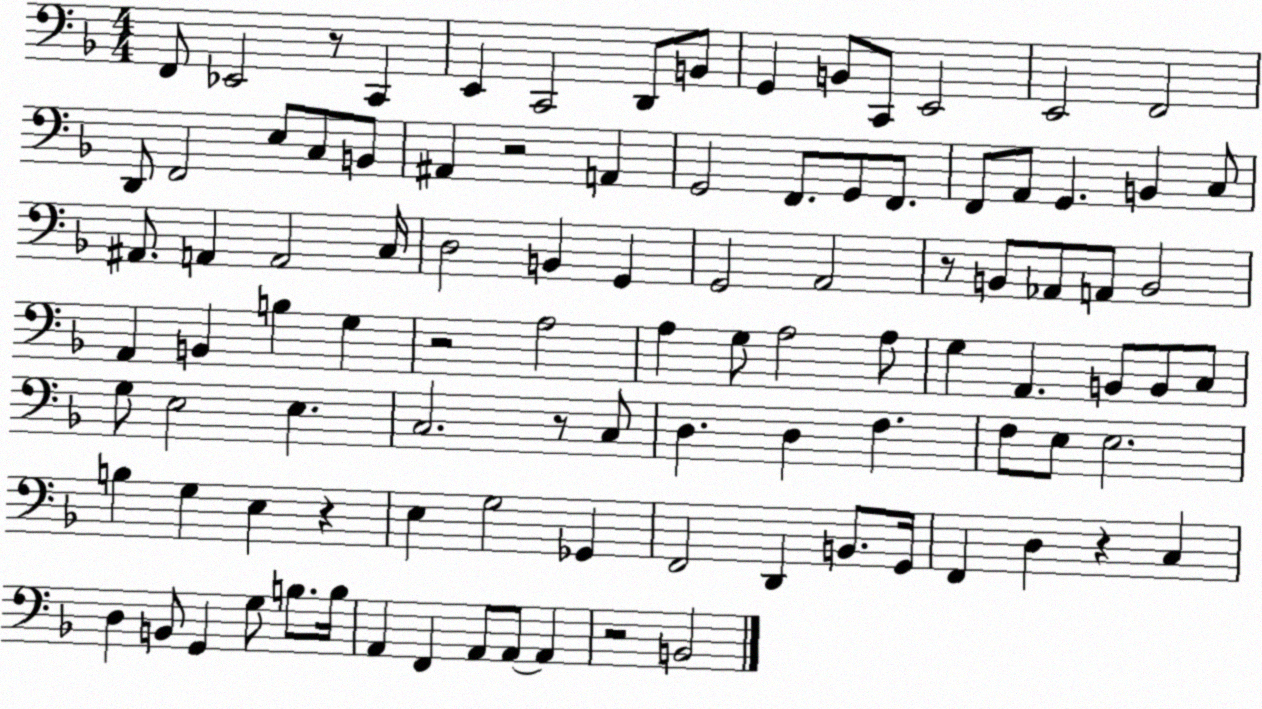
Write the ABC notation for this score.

X:1
T:
M:4/4
L:1/8
K:F clef=bass
F,, _E,,4 z C,,2 | E,,2 C,,4 D,, =B,, | G,,2 =B,, C,, E,,4 | E,,4 F,,4 |
D,, F,,4 E, C, =B,, | ^A,,2 z4 =A,,2 | G,,4 F,,3/2 G,, F,,3/2 | F,, A,, G,,3 =B,,2 C, |
^A,,3/2 =A,,2 =A,,4 C,/2 | D,4 =B,,2 G,,2 | G,,4 A,,4 | z =B,, _A,, =A,, =B,,4 |
A,,2 =B,,2 =B,2 G,2 | z4 A,4 | A,2 G, A,4 A, | G,2 A,,3 =B,, =B,, C, |
G, E,4 E,3 | C,6 z C, | D,3 D,2 F,3 | F, E, E,6 |
=B,2 G,2 E,2 z2 | E,2 G,4 _G,,2 | F,,4 D,,2 =B,,3/2 G,,/2 | F,,2 D,2 z2 C,2 |
D,2 =B,, G,,2 G, =B,3/2 =B,/2 | A,,2 F,,2 A,, A,,- A,,2 | z4 =B,,4 |]